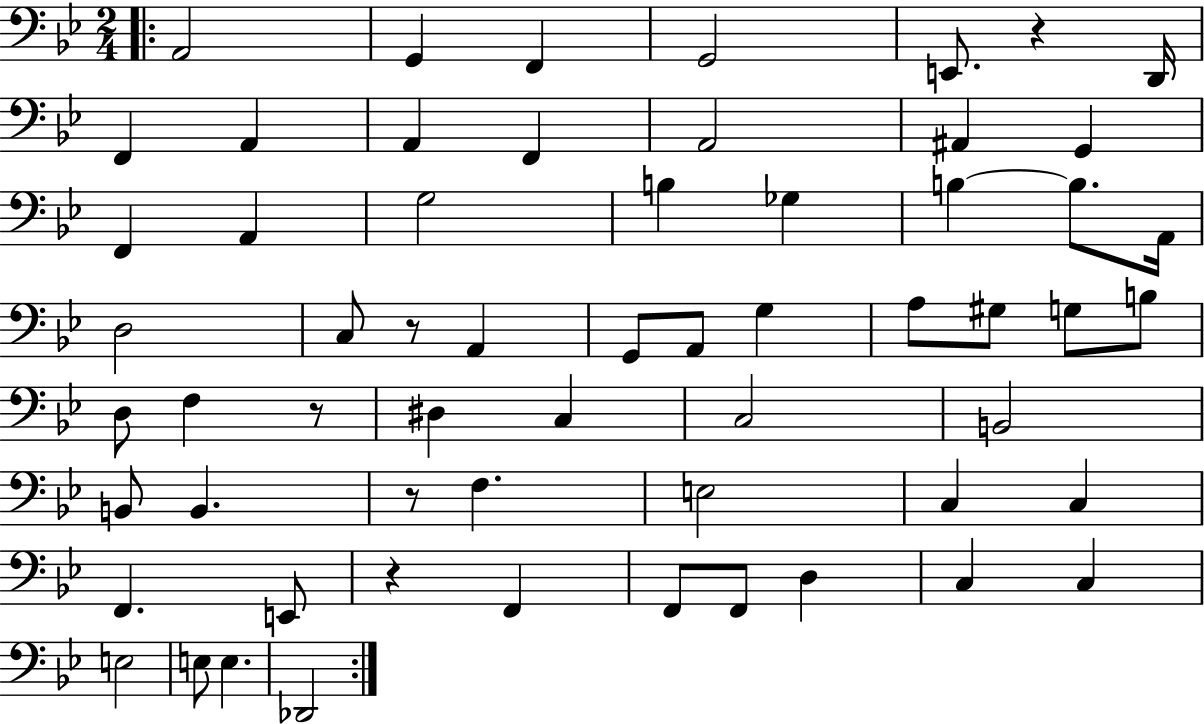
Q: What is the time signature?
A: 2/4